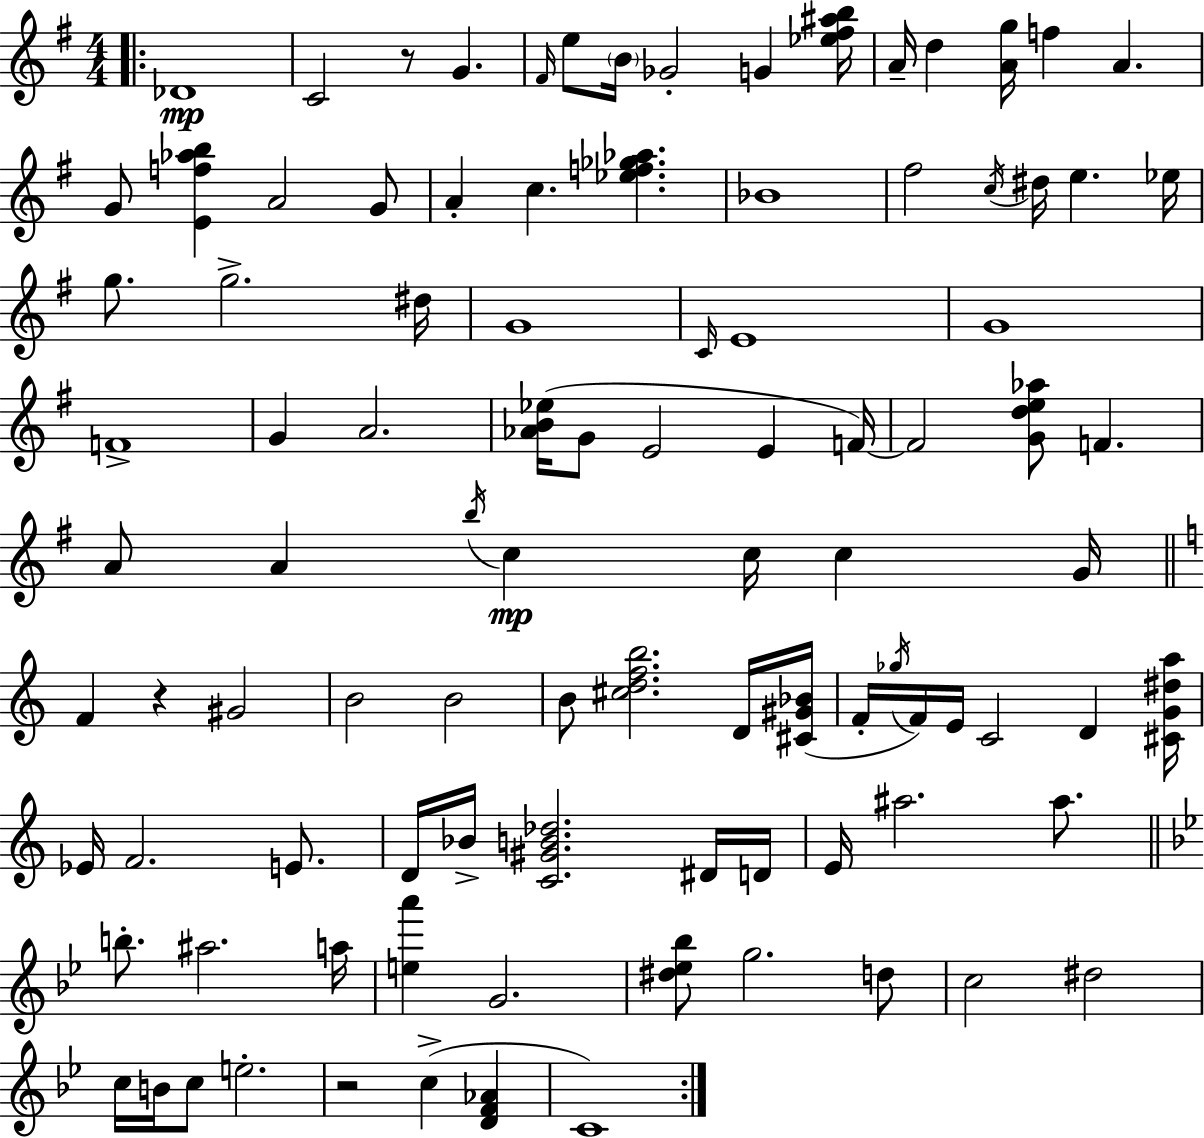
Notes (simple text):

Db4/w C4/h R/e G4/q. {F#4/s} E5/e B4/s Gb4/h G4/q [Eb5,F#5,A#5,B5]/s A4/s D5/q [A4,G5]/s F5/q A4/q. G4/e [E4,F5,Ab5,B5]/q A4/h G4/e A4/q C5/q. [Eb5,F5,Gb5,Ab5]/q. Bb4/w F#5/h {C5/s} D#5/s E5/q. Eb5/s G5/e. G5/h. D#5/s G4/w {C4/s} E4/w G4/w F4/w G4/q A4/h. [Ab4,B4,Eb5]/s G4/e E4/h E4/q F4/s F4/h [G4,D5,E5,Ab5]/e F4/q. A4/e A4/q {B5/s} C5/q C5/s C5/q G4/s F4/q R/q G#4/h B4/h B4/h B4/e [C#5,D5,F5,B5]/h. D4/s [C#4,G#4,Bb4]/s F4/s {Gb5/s} F4/s E4/s C4/h D4/q [C#4,G4,D#5,A5]/s Eb4/s F4/h. E4/e. D4/s Bb4/s [C4,G#4,B4,Db5]/h. D#4/s D4/s E4/s A#5/h. A#5/e. B5/e. A#5/h. A5/s [E5,A6]/q G4/h. [D#5,Eb5,Bb5]/e G5/h. D5/e C5/h D#5/h C5/s B4/s C5/e E5/h. R/h C5/q [D4,F4,Ab4]/q C4/w